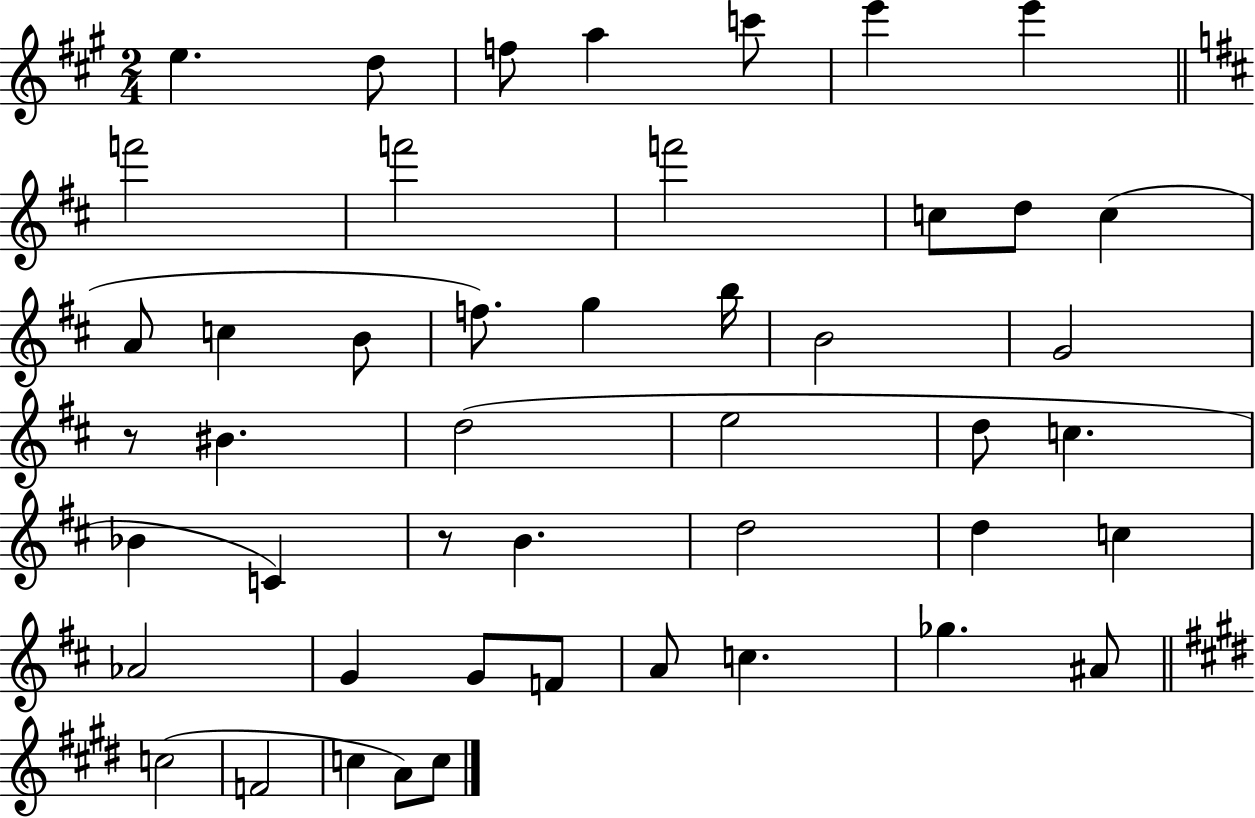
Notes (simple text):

E5/q. D5/e F5/e A5/q C6/e E6/q E6/q F6/h F6/h F6/h C5/e D5/e C5/q A4/e C5/q B4/e F5/e. G5/q B5/s B4/h G4/h R/e B#4/q. D5/h E5/h D5/e C5/q. Bb4/q C4/q R/e B4/q. D5/h D5/q C5/q Ab4/h G4/q G4/e F4/e A4/e C5/q. Gb5/q. A#4/e C5/h F4/h C5/q A4/e C5/e